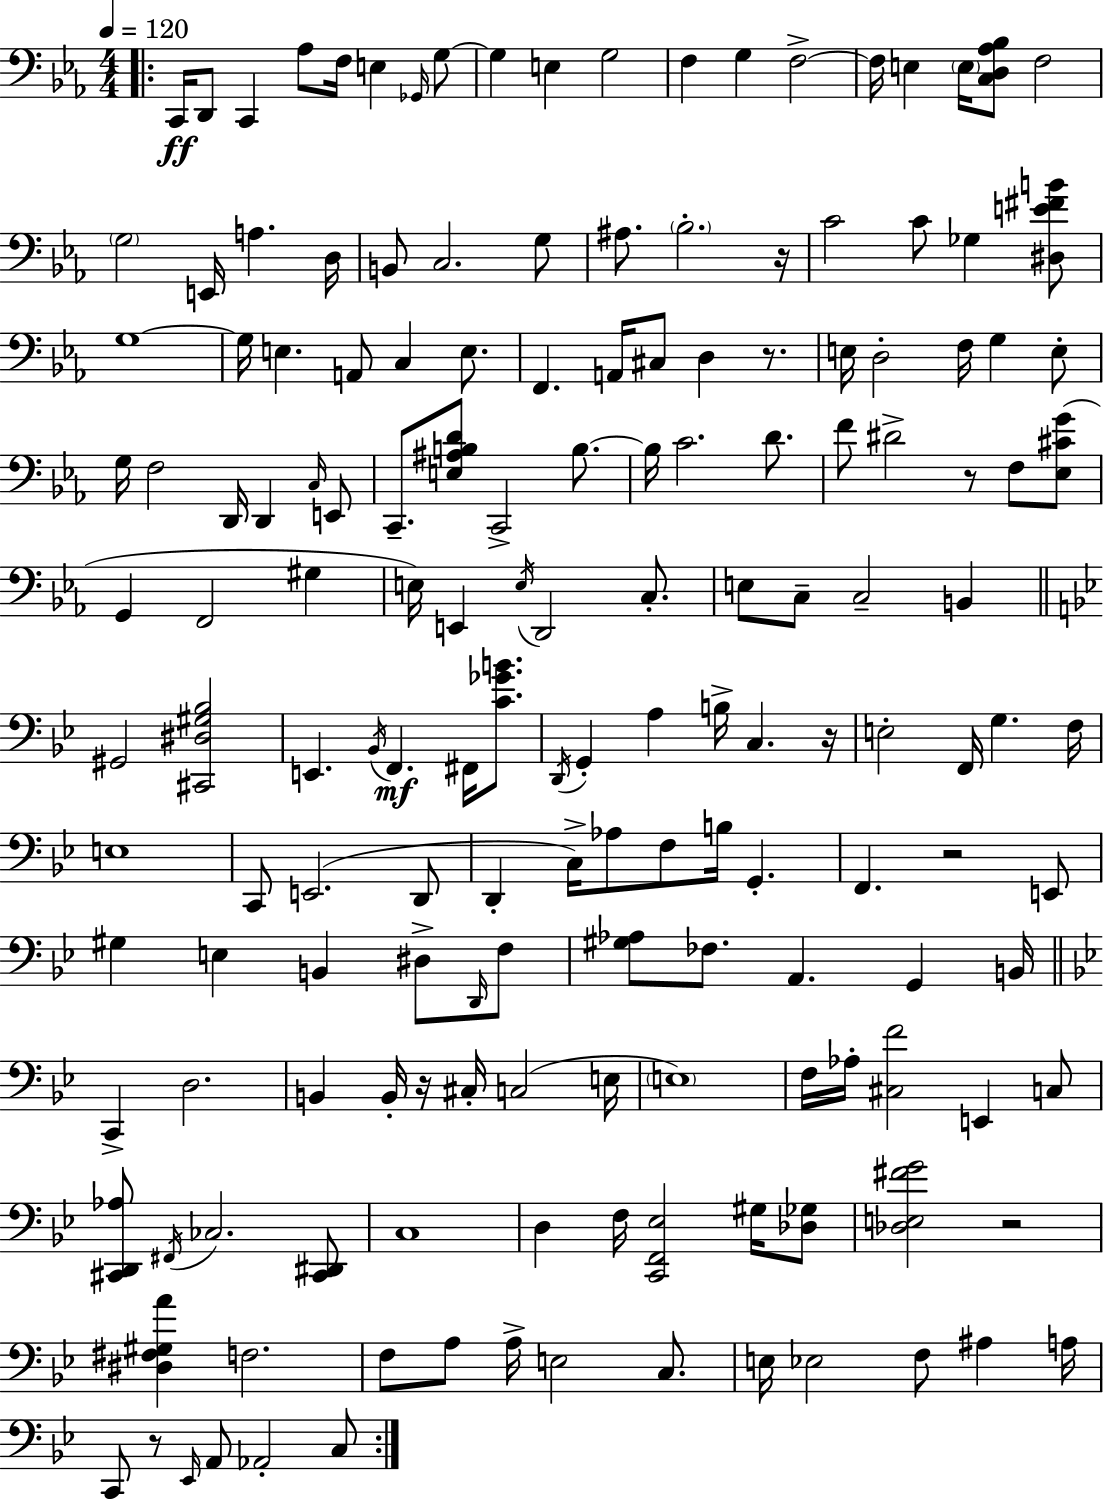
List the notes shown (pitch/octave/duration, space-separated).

C2/s D2/e C2/q Ab3/e F3/s E3/q {Gb2/s} G3/e G3/q E3/q G3/h F3/q G3/q F3/h F3/s E3/q E3/s [C3,D3,Ab3,Bb3]/e F3/h G3/h E2/s A3/q. D3/s B2/e C3/h. G3/e A#3/e. Bb3/h. R/s C4/h C4/e Gb3/q [D#3,E4,F#4,B4]/e G3/w G3/s E3/q. A2/e C3/q E3/e. F2/q. A2/s C#3/e D3/q R/e. E3/s D3/h F3/s G3/q E3/e G3/s F3/h D2/s D2/q {C3/s} E2/e C2/e. [E3,A#3,B3,D4]/e C2/h B3/e. B3/s C4/h. D4/e. F4/e D#4/h R/e F3/e [Eb3,C#4,G4]/e G2/q F2/h G#3/q E3/s E2/q {E3/s} D2/h C3/e. E3/e C3/e C3/h B2/q G#2/h [C#2,D#3,G#3,Bb3]/h E2/q. {Bb2/s} F2/q. F#2/s [C4,Gb4,B4]/e. {D2/s} G2/q A3/q B3/s C3/q. R/s E3/h F2/s G3/q. F3/s E3/w C2/e E2/h. D2/e D2/q C3/s Ab3/e F3/e B3/s G2/q. F2/q. R/h E2/e G#3/q E3/q B2/q D#3/e {D2/s} F3/e [G#3,Ab3]/e Fb3/e. A2/q. G2/q B2/s C2/q D3/h. B2/q B2/s R/s C#3/s C3/h E3/s E3/w F3/s Ab3/s [C#3,F4]/h E2/q C3/e [C#2,D2,Ab3]/e {F#2/s} Cb3/h. [C#2,D#2]/e C3/w D3/q F3/s [C2,F2,Eb3]/h G#3/s [Db3,Gb3]/e [Db3,E3,F#4,G4]/h R/h [D#3,F#3,G#3,A4]/q F3/h. F3/e A3/e A3/s E3/h C3/e. E3/s Eb3/h F3/e A#3/q A3/s C2/e R/e {Eb2/s} A2/e Ab2/h C3/e